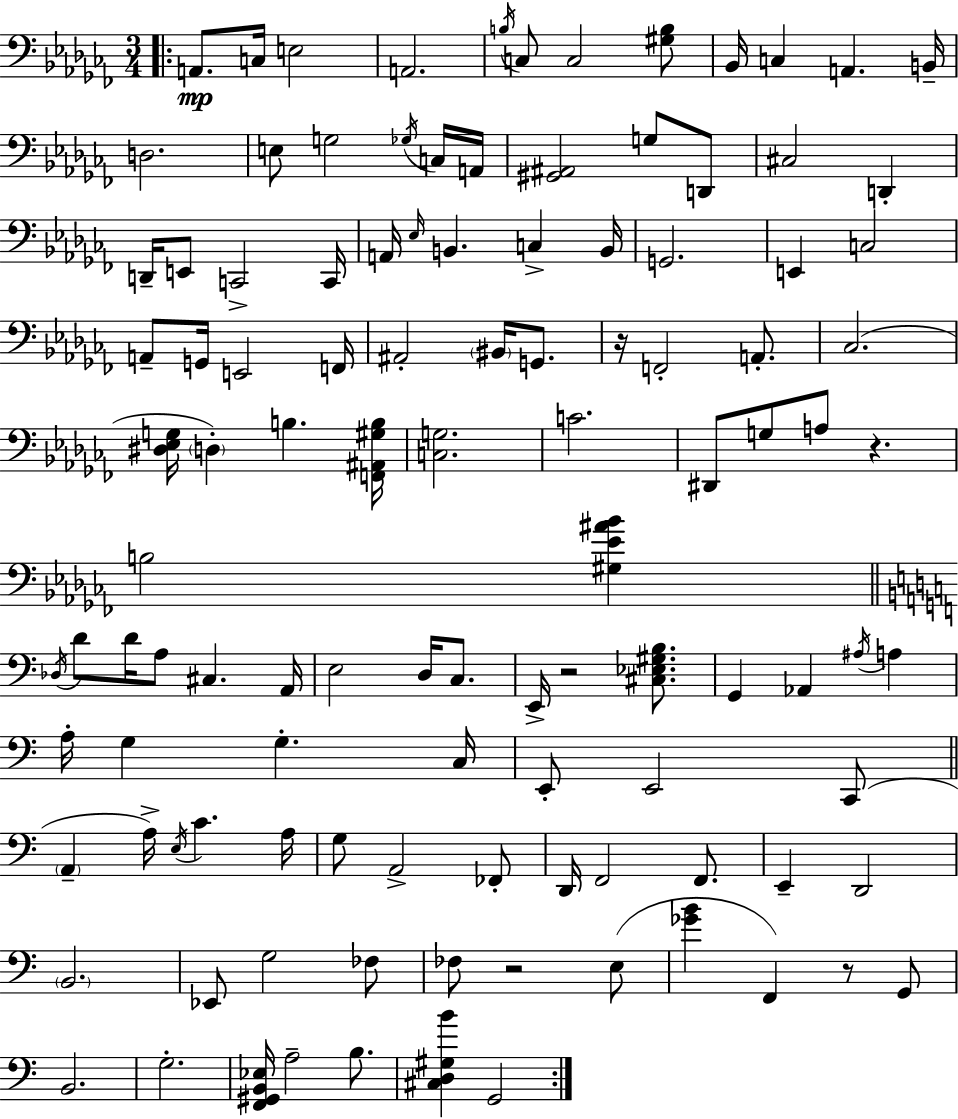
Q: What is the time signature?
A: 3/4